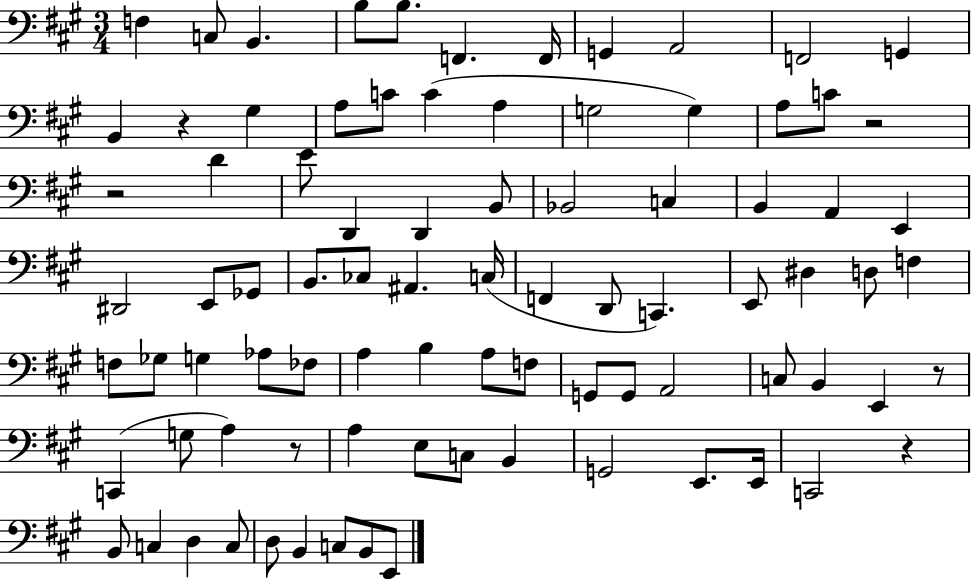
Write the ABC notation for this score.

X:1
T:
M:3/4
L:1/8
K:A clef=bass
=F,2 =C, B,,3 | B, B,3/2 =F,,3 =F,,/2 | =G,,2 A,,4 | =F,,4 =G,,2 |
B,,2 z2 G,2 | A, =C (=C2 A,2 | =G,4 =G,2) | A, =C z4 |
z4 D2 | E D,,2 D,,2 B,, | _B,,4 =C,2 | B,,2 A,,2 E,,2 |
^D,,4 E,, _G,, | B,,3/2 _C, ^A,,3 (=C,/2 | =F,,2 D,, =C,,3) | E,, ^D,2 =D, =F,2 |
=F, _G, =G,2 _A, _F, | A,2 B,2 A, =F, | =G,, =G,, A,,4 | =C, B,,2 E,,2 z |
(=C,,2 =G, A,2) z | A,2 E, =C, B,,2 | =G,,4 E,,3/2 E,,/2 | =C,,4 z2 |
B,, =C,2 D,2 =C, | D, B,,2 =C, B,, E,, |]